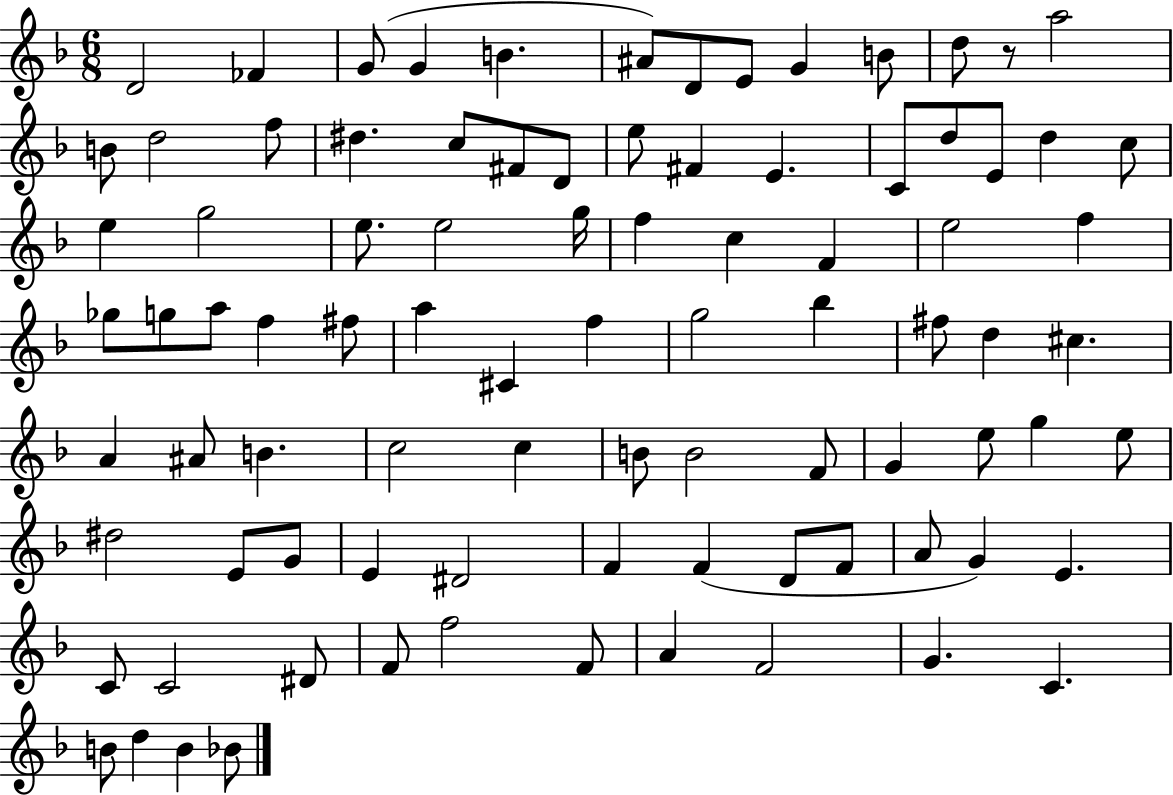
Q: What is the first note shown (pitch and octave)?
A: D4